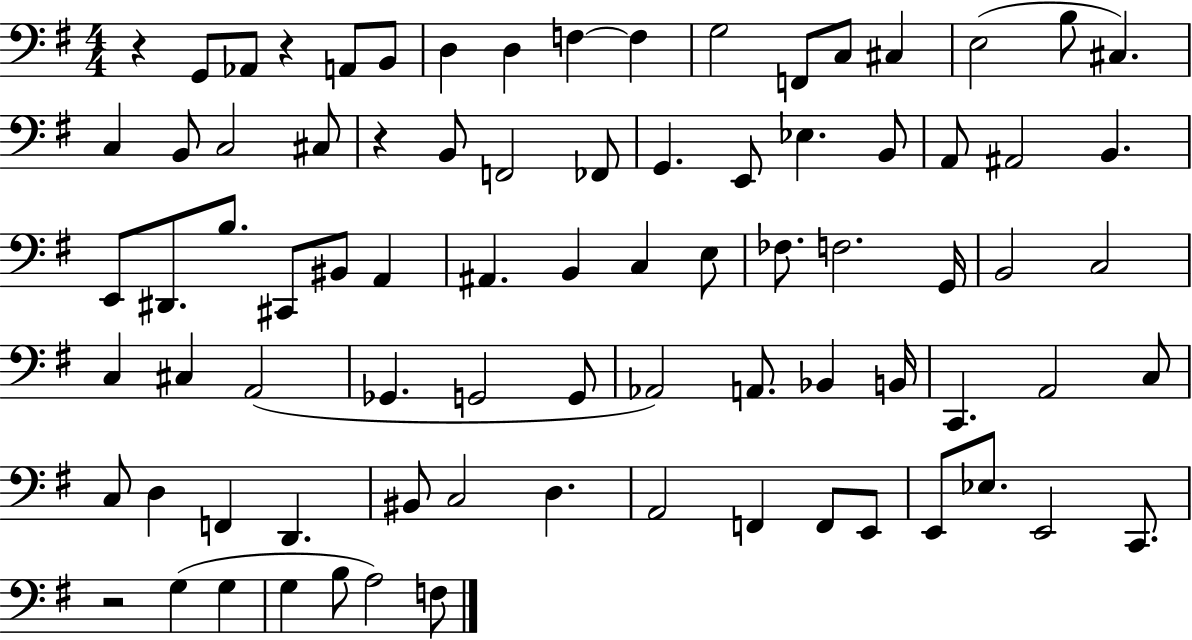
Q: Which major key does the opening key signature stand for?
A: G major